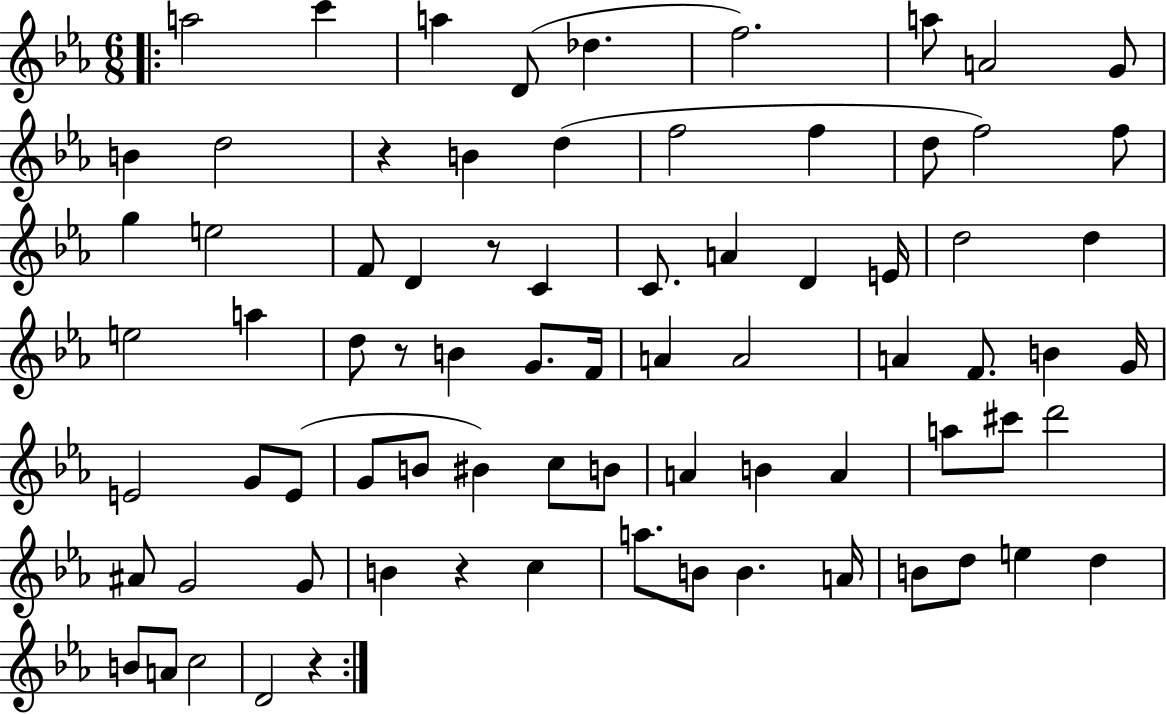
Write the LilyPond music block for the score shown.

{
  \clef treble
  \numericTimeSignature
  \time 6/8
  \key ees \major
  \repeat volta 2 { \bar ".|:" a''2 c'''4 | a''4 d'8( des''4. | f''2.) | a''8 a'2 g'8 | \break b'4 d''2 | r4 b'4 d''4( | f''2 f''4 | d''8 f''2) f''8 | \break g''4 e''2 | f'8 d'4 r8 c'4 | c'8. a'4 d'4 e'16 | d''2 d''4 | \break e''2 a''4 | d''8 r8 b'4 g'8. f'16 | a'4 a'2 | a'4 f'8. b'4 g'16 | \break e'2 g'8 e'8( | g'8 b'8 bis'4) c''8 b'8 | a'4 b'4 a'4 | a''8 cis'''8 d'''2 | \break ais'8 g'2 g'8 | b'4 r4 c''4 | a''8. b'8 b'4. a'16 | b'8 d''8 e''4 d''4 | \break b'8 a'8 c''2 | d'2 r4 | }
}